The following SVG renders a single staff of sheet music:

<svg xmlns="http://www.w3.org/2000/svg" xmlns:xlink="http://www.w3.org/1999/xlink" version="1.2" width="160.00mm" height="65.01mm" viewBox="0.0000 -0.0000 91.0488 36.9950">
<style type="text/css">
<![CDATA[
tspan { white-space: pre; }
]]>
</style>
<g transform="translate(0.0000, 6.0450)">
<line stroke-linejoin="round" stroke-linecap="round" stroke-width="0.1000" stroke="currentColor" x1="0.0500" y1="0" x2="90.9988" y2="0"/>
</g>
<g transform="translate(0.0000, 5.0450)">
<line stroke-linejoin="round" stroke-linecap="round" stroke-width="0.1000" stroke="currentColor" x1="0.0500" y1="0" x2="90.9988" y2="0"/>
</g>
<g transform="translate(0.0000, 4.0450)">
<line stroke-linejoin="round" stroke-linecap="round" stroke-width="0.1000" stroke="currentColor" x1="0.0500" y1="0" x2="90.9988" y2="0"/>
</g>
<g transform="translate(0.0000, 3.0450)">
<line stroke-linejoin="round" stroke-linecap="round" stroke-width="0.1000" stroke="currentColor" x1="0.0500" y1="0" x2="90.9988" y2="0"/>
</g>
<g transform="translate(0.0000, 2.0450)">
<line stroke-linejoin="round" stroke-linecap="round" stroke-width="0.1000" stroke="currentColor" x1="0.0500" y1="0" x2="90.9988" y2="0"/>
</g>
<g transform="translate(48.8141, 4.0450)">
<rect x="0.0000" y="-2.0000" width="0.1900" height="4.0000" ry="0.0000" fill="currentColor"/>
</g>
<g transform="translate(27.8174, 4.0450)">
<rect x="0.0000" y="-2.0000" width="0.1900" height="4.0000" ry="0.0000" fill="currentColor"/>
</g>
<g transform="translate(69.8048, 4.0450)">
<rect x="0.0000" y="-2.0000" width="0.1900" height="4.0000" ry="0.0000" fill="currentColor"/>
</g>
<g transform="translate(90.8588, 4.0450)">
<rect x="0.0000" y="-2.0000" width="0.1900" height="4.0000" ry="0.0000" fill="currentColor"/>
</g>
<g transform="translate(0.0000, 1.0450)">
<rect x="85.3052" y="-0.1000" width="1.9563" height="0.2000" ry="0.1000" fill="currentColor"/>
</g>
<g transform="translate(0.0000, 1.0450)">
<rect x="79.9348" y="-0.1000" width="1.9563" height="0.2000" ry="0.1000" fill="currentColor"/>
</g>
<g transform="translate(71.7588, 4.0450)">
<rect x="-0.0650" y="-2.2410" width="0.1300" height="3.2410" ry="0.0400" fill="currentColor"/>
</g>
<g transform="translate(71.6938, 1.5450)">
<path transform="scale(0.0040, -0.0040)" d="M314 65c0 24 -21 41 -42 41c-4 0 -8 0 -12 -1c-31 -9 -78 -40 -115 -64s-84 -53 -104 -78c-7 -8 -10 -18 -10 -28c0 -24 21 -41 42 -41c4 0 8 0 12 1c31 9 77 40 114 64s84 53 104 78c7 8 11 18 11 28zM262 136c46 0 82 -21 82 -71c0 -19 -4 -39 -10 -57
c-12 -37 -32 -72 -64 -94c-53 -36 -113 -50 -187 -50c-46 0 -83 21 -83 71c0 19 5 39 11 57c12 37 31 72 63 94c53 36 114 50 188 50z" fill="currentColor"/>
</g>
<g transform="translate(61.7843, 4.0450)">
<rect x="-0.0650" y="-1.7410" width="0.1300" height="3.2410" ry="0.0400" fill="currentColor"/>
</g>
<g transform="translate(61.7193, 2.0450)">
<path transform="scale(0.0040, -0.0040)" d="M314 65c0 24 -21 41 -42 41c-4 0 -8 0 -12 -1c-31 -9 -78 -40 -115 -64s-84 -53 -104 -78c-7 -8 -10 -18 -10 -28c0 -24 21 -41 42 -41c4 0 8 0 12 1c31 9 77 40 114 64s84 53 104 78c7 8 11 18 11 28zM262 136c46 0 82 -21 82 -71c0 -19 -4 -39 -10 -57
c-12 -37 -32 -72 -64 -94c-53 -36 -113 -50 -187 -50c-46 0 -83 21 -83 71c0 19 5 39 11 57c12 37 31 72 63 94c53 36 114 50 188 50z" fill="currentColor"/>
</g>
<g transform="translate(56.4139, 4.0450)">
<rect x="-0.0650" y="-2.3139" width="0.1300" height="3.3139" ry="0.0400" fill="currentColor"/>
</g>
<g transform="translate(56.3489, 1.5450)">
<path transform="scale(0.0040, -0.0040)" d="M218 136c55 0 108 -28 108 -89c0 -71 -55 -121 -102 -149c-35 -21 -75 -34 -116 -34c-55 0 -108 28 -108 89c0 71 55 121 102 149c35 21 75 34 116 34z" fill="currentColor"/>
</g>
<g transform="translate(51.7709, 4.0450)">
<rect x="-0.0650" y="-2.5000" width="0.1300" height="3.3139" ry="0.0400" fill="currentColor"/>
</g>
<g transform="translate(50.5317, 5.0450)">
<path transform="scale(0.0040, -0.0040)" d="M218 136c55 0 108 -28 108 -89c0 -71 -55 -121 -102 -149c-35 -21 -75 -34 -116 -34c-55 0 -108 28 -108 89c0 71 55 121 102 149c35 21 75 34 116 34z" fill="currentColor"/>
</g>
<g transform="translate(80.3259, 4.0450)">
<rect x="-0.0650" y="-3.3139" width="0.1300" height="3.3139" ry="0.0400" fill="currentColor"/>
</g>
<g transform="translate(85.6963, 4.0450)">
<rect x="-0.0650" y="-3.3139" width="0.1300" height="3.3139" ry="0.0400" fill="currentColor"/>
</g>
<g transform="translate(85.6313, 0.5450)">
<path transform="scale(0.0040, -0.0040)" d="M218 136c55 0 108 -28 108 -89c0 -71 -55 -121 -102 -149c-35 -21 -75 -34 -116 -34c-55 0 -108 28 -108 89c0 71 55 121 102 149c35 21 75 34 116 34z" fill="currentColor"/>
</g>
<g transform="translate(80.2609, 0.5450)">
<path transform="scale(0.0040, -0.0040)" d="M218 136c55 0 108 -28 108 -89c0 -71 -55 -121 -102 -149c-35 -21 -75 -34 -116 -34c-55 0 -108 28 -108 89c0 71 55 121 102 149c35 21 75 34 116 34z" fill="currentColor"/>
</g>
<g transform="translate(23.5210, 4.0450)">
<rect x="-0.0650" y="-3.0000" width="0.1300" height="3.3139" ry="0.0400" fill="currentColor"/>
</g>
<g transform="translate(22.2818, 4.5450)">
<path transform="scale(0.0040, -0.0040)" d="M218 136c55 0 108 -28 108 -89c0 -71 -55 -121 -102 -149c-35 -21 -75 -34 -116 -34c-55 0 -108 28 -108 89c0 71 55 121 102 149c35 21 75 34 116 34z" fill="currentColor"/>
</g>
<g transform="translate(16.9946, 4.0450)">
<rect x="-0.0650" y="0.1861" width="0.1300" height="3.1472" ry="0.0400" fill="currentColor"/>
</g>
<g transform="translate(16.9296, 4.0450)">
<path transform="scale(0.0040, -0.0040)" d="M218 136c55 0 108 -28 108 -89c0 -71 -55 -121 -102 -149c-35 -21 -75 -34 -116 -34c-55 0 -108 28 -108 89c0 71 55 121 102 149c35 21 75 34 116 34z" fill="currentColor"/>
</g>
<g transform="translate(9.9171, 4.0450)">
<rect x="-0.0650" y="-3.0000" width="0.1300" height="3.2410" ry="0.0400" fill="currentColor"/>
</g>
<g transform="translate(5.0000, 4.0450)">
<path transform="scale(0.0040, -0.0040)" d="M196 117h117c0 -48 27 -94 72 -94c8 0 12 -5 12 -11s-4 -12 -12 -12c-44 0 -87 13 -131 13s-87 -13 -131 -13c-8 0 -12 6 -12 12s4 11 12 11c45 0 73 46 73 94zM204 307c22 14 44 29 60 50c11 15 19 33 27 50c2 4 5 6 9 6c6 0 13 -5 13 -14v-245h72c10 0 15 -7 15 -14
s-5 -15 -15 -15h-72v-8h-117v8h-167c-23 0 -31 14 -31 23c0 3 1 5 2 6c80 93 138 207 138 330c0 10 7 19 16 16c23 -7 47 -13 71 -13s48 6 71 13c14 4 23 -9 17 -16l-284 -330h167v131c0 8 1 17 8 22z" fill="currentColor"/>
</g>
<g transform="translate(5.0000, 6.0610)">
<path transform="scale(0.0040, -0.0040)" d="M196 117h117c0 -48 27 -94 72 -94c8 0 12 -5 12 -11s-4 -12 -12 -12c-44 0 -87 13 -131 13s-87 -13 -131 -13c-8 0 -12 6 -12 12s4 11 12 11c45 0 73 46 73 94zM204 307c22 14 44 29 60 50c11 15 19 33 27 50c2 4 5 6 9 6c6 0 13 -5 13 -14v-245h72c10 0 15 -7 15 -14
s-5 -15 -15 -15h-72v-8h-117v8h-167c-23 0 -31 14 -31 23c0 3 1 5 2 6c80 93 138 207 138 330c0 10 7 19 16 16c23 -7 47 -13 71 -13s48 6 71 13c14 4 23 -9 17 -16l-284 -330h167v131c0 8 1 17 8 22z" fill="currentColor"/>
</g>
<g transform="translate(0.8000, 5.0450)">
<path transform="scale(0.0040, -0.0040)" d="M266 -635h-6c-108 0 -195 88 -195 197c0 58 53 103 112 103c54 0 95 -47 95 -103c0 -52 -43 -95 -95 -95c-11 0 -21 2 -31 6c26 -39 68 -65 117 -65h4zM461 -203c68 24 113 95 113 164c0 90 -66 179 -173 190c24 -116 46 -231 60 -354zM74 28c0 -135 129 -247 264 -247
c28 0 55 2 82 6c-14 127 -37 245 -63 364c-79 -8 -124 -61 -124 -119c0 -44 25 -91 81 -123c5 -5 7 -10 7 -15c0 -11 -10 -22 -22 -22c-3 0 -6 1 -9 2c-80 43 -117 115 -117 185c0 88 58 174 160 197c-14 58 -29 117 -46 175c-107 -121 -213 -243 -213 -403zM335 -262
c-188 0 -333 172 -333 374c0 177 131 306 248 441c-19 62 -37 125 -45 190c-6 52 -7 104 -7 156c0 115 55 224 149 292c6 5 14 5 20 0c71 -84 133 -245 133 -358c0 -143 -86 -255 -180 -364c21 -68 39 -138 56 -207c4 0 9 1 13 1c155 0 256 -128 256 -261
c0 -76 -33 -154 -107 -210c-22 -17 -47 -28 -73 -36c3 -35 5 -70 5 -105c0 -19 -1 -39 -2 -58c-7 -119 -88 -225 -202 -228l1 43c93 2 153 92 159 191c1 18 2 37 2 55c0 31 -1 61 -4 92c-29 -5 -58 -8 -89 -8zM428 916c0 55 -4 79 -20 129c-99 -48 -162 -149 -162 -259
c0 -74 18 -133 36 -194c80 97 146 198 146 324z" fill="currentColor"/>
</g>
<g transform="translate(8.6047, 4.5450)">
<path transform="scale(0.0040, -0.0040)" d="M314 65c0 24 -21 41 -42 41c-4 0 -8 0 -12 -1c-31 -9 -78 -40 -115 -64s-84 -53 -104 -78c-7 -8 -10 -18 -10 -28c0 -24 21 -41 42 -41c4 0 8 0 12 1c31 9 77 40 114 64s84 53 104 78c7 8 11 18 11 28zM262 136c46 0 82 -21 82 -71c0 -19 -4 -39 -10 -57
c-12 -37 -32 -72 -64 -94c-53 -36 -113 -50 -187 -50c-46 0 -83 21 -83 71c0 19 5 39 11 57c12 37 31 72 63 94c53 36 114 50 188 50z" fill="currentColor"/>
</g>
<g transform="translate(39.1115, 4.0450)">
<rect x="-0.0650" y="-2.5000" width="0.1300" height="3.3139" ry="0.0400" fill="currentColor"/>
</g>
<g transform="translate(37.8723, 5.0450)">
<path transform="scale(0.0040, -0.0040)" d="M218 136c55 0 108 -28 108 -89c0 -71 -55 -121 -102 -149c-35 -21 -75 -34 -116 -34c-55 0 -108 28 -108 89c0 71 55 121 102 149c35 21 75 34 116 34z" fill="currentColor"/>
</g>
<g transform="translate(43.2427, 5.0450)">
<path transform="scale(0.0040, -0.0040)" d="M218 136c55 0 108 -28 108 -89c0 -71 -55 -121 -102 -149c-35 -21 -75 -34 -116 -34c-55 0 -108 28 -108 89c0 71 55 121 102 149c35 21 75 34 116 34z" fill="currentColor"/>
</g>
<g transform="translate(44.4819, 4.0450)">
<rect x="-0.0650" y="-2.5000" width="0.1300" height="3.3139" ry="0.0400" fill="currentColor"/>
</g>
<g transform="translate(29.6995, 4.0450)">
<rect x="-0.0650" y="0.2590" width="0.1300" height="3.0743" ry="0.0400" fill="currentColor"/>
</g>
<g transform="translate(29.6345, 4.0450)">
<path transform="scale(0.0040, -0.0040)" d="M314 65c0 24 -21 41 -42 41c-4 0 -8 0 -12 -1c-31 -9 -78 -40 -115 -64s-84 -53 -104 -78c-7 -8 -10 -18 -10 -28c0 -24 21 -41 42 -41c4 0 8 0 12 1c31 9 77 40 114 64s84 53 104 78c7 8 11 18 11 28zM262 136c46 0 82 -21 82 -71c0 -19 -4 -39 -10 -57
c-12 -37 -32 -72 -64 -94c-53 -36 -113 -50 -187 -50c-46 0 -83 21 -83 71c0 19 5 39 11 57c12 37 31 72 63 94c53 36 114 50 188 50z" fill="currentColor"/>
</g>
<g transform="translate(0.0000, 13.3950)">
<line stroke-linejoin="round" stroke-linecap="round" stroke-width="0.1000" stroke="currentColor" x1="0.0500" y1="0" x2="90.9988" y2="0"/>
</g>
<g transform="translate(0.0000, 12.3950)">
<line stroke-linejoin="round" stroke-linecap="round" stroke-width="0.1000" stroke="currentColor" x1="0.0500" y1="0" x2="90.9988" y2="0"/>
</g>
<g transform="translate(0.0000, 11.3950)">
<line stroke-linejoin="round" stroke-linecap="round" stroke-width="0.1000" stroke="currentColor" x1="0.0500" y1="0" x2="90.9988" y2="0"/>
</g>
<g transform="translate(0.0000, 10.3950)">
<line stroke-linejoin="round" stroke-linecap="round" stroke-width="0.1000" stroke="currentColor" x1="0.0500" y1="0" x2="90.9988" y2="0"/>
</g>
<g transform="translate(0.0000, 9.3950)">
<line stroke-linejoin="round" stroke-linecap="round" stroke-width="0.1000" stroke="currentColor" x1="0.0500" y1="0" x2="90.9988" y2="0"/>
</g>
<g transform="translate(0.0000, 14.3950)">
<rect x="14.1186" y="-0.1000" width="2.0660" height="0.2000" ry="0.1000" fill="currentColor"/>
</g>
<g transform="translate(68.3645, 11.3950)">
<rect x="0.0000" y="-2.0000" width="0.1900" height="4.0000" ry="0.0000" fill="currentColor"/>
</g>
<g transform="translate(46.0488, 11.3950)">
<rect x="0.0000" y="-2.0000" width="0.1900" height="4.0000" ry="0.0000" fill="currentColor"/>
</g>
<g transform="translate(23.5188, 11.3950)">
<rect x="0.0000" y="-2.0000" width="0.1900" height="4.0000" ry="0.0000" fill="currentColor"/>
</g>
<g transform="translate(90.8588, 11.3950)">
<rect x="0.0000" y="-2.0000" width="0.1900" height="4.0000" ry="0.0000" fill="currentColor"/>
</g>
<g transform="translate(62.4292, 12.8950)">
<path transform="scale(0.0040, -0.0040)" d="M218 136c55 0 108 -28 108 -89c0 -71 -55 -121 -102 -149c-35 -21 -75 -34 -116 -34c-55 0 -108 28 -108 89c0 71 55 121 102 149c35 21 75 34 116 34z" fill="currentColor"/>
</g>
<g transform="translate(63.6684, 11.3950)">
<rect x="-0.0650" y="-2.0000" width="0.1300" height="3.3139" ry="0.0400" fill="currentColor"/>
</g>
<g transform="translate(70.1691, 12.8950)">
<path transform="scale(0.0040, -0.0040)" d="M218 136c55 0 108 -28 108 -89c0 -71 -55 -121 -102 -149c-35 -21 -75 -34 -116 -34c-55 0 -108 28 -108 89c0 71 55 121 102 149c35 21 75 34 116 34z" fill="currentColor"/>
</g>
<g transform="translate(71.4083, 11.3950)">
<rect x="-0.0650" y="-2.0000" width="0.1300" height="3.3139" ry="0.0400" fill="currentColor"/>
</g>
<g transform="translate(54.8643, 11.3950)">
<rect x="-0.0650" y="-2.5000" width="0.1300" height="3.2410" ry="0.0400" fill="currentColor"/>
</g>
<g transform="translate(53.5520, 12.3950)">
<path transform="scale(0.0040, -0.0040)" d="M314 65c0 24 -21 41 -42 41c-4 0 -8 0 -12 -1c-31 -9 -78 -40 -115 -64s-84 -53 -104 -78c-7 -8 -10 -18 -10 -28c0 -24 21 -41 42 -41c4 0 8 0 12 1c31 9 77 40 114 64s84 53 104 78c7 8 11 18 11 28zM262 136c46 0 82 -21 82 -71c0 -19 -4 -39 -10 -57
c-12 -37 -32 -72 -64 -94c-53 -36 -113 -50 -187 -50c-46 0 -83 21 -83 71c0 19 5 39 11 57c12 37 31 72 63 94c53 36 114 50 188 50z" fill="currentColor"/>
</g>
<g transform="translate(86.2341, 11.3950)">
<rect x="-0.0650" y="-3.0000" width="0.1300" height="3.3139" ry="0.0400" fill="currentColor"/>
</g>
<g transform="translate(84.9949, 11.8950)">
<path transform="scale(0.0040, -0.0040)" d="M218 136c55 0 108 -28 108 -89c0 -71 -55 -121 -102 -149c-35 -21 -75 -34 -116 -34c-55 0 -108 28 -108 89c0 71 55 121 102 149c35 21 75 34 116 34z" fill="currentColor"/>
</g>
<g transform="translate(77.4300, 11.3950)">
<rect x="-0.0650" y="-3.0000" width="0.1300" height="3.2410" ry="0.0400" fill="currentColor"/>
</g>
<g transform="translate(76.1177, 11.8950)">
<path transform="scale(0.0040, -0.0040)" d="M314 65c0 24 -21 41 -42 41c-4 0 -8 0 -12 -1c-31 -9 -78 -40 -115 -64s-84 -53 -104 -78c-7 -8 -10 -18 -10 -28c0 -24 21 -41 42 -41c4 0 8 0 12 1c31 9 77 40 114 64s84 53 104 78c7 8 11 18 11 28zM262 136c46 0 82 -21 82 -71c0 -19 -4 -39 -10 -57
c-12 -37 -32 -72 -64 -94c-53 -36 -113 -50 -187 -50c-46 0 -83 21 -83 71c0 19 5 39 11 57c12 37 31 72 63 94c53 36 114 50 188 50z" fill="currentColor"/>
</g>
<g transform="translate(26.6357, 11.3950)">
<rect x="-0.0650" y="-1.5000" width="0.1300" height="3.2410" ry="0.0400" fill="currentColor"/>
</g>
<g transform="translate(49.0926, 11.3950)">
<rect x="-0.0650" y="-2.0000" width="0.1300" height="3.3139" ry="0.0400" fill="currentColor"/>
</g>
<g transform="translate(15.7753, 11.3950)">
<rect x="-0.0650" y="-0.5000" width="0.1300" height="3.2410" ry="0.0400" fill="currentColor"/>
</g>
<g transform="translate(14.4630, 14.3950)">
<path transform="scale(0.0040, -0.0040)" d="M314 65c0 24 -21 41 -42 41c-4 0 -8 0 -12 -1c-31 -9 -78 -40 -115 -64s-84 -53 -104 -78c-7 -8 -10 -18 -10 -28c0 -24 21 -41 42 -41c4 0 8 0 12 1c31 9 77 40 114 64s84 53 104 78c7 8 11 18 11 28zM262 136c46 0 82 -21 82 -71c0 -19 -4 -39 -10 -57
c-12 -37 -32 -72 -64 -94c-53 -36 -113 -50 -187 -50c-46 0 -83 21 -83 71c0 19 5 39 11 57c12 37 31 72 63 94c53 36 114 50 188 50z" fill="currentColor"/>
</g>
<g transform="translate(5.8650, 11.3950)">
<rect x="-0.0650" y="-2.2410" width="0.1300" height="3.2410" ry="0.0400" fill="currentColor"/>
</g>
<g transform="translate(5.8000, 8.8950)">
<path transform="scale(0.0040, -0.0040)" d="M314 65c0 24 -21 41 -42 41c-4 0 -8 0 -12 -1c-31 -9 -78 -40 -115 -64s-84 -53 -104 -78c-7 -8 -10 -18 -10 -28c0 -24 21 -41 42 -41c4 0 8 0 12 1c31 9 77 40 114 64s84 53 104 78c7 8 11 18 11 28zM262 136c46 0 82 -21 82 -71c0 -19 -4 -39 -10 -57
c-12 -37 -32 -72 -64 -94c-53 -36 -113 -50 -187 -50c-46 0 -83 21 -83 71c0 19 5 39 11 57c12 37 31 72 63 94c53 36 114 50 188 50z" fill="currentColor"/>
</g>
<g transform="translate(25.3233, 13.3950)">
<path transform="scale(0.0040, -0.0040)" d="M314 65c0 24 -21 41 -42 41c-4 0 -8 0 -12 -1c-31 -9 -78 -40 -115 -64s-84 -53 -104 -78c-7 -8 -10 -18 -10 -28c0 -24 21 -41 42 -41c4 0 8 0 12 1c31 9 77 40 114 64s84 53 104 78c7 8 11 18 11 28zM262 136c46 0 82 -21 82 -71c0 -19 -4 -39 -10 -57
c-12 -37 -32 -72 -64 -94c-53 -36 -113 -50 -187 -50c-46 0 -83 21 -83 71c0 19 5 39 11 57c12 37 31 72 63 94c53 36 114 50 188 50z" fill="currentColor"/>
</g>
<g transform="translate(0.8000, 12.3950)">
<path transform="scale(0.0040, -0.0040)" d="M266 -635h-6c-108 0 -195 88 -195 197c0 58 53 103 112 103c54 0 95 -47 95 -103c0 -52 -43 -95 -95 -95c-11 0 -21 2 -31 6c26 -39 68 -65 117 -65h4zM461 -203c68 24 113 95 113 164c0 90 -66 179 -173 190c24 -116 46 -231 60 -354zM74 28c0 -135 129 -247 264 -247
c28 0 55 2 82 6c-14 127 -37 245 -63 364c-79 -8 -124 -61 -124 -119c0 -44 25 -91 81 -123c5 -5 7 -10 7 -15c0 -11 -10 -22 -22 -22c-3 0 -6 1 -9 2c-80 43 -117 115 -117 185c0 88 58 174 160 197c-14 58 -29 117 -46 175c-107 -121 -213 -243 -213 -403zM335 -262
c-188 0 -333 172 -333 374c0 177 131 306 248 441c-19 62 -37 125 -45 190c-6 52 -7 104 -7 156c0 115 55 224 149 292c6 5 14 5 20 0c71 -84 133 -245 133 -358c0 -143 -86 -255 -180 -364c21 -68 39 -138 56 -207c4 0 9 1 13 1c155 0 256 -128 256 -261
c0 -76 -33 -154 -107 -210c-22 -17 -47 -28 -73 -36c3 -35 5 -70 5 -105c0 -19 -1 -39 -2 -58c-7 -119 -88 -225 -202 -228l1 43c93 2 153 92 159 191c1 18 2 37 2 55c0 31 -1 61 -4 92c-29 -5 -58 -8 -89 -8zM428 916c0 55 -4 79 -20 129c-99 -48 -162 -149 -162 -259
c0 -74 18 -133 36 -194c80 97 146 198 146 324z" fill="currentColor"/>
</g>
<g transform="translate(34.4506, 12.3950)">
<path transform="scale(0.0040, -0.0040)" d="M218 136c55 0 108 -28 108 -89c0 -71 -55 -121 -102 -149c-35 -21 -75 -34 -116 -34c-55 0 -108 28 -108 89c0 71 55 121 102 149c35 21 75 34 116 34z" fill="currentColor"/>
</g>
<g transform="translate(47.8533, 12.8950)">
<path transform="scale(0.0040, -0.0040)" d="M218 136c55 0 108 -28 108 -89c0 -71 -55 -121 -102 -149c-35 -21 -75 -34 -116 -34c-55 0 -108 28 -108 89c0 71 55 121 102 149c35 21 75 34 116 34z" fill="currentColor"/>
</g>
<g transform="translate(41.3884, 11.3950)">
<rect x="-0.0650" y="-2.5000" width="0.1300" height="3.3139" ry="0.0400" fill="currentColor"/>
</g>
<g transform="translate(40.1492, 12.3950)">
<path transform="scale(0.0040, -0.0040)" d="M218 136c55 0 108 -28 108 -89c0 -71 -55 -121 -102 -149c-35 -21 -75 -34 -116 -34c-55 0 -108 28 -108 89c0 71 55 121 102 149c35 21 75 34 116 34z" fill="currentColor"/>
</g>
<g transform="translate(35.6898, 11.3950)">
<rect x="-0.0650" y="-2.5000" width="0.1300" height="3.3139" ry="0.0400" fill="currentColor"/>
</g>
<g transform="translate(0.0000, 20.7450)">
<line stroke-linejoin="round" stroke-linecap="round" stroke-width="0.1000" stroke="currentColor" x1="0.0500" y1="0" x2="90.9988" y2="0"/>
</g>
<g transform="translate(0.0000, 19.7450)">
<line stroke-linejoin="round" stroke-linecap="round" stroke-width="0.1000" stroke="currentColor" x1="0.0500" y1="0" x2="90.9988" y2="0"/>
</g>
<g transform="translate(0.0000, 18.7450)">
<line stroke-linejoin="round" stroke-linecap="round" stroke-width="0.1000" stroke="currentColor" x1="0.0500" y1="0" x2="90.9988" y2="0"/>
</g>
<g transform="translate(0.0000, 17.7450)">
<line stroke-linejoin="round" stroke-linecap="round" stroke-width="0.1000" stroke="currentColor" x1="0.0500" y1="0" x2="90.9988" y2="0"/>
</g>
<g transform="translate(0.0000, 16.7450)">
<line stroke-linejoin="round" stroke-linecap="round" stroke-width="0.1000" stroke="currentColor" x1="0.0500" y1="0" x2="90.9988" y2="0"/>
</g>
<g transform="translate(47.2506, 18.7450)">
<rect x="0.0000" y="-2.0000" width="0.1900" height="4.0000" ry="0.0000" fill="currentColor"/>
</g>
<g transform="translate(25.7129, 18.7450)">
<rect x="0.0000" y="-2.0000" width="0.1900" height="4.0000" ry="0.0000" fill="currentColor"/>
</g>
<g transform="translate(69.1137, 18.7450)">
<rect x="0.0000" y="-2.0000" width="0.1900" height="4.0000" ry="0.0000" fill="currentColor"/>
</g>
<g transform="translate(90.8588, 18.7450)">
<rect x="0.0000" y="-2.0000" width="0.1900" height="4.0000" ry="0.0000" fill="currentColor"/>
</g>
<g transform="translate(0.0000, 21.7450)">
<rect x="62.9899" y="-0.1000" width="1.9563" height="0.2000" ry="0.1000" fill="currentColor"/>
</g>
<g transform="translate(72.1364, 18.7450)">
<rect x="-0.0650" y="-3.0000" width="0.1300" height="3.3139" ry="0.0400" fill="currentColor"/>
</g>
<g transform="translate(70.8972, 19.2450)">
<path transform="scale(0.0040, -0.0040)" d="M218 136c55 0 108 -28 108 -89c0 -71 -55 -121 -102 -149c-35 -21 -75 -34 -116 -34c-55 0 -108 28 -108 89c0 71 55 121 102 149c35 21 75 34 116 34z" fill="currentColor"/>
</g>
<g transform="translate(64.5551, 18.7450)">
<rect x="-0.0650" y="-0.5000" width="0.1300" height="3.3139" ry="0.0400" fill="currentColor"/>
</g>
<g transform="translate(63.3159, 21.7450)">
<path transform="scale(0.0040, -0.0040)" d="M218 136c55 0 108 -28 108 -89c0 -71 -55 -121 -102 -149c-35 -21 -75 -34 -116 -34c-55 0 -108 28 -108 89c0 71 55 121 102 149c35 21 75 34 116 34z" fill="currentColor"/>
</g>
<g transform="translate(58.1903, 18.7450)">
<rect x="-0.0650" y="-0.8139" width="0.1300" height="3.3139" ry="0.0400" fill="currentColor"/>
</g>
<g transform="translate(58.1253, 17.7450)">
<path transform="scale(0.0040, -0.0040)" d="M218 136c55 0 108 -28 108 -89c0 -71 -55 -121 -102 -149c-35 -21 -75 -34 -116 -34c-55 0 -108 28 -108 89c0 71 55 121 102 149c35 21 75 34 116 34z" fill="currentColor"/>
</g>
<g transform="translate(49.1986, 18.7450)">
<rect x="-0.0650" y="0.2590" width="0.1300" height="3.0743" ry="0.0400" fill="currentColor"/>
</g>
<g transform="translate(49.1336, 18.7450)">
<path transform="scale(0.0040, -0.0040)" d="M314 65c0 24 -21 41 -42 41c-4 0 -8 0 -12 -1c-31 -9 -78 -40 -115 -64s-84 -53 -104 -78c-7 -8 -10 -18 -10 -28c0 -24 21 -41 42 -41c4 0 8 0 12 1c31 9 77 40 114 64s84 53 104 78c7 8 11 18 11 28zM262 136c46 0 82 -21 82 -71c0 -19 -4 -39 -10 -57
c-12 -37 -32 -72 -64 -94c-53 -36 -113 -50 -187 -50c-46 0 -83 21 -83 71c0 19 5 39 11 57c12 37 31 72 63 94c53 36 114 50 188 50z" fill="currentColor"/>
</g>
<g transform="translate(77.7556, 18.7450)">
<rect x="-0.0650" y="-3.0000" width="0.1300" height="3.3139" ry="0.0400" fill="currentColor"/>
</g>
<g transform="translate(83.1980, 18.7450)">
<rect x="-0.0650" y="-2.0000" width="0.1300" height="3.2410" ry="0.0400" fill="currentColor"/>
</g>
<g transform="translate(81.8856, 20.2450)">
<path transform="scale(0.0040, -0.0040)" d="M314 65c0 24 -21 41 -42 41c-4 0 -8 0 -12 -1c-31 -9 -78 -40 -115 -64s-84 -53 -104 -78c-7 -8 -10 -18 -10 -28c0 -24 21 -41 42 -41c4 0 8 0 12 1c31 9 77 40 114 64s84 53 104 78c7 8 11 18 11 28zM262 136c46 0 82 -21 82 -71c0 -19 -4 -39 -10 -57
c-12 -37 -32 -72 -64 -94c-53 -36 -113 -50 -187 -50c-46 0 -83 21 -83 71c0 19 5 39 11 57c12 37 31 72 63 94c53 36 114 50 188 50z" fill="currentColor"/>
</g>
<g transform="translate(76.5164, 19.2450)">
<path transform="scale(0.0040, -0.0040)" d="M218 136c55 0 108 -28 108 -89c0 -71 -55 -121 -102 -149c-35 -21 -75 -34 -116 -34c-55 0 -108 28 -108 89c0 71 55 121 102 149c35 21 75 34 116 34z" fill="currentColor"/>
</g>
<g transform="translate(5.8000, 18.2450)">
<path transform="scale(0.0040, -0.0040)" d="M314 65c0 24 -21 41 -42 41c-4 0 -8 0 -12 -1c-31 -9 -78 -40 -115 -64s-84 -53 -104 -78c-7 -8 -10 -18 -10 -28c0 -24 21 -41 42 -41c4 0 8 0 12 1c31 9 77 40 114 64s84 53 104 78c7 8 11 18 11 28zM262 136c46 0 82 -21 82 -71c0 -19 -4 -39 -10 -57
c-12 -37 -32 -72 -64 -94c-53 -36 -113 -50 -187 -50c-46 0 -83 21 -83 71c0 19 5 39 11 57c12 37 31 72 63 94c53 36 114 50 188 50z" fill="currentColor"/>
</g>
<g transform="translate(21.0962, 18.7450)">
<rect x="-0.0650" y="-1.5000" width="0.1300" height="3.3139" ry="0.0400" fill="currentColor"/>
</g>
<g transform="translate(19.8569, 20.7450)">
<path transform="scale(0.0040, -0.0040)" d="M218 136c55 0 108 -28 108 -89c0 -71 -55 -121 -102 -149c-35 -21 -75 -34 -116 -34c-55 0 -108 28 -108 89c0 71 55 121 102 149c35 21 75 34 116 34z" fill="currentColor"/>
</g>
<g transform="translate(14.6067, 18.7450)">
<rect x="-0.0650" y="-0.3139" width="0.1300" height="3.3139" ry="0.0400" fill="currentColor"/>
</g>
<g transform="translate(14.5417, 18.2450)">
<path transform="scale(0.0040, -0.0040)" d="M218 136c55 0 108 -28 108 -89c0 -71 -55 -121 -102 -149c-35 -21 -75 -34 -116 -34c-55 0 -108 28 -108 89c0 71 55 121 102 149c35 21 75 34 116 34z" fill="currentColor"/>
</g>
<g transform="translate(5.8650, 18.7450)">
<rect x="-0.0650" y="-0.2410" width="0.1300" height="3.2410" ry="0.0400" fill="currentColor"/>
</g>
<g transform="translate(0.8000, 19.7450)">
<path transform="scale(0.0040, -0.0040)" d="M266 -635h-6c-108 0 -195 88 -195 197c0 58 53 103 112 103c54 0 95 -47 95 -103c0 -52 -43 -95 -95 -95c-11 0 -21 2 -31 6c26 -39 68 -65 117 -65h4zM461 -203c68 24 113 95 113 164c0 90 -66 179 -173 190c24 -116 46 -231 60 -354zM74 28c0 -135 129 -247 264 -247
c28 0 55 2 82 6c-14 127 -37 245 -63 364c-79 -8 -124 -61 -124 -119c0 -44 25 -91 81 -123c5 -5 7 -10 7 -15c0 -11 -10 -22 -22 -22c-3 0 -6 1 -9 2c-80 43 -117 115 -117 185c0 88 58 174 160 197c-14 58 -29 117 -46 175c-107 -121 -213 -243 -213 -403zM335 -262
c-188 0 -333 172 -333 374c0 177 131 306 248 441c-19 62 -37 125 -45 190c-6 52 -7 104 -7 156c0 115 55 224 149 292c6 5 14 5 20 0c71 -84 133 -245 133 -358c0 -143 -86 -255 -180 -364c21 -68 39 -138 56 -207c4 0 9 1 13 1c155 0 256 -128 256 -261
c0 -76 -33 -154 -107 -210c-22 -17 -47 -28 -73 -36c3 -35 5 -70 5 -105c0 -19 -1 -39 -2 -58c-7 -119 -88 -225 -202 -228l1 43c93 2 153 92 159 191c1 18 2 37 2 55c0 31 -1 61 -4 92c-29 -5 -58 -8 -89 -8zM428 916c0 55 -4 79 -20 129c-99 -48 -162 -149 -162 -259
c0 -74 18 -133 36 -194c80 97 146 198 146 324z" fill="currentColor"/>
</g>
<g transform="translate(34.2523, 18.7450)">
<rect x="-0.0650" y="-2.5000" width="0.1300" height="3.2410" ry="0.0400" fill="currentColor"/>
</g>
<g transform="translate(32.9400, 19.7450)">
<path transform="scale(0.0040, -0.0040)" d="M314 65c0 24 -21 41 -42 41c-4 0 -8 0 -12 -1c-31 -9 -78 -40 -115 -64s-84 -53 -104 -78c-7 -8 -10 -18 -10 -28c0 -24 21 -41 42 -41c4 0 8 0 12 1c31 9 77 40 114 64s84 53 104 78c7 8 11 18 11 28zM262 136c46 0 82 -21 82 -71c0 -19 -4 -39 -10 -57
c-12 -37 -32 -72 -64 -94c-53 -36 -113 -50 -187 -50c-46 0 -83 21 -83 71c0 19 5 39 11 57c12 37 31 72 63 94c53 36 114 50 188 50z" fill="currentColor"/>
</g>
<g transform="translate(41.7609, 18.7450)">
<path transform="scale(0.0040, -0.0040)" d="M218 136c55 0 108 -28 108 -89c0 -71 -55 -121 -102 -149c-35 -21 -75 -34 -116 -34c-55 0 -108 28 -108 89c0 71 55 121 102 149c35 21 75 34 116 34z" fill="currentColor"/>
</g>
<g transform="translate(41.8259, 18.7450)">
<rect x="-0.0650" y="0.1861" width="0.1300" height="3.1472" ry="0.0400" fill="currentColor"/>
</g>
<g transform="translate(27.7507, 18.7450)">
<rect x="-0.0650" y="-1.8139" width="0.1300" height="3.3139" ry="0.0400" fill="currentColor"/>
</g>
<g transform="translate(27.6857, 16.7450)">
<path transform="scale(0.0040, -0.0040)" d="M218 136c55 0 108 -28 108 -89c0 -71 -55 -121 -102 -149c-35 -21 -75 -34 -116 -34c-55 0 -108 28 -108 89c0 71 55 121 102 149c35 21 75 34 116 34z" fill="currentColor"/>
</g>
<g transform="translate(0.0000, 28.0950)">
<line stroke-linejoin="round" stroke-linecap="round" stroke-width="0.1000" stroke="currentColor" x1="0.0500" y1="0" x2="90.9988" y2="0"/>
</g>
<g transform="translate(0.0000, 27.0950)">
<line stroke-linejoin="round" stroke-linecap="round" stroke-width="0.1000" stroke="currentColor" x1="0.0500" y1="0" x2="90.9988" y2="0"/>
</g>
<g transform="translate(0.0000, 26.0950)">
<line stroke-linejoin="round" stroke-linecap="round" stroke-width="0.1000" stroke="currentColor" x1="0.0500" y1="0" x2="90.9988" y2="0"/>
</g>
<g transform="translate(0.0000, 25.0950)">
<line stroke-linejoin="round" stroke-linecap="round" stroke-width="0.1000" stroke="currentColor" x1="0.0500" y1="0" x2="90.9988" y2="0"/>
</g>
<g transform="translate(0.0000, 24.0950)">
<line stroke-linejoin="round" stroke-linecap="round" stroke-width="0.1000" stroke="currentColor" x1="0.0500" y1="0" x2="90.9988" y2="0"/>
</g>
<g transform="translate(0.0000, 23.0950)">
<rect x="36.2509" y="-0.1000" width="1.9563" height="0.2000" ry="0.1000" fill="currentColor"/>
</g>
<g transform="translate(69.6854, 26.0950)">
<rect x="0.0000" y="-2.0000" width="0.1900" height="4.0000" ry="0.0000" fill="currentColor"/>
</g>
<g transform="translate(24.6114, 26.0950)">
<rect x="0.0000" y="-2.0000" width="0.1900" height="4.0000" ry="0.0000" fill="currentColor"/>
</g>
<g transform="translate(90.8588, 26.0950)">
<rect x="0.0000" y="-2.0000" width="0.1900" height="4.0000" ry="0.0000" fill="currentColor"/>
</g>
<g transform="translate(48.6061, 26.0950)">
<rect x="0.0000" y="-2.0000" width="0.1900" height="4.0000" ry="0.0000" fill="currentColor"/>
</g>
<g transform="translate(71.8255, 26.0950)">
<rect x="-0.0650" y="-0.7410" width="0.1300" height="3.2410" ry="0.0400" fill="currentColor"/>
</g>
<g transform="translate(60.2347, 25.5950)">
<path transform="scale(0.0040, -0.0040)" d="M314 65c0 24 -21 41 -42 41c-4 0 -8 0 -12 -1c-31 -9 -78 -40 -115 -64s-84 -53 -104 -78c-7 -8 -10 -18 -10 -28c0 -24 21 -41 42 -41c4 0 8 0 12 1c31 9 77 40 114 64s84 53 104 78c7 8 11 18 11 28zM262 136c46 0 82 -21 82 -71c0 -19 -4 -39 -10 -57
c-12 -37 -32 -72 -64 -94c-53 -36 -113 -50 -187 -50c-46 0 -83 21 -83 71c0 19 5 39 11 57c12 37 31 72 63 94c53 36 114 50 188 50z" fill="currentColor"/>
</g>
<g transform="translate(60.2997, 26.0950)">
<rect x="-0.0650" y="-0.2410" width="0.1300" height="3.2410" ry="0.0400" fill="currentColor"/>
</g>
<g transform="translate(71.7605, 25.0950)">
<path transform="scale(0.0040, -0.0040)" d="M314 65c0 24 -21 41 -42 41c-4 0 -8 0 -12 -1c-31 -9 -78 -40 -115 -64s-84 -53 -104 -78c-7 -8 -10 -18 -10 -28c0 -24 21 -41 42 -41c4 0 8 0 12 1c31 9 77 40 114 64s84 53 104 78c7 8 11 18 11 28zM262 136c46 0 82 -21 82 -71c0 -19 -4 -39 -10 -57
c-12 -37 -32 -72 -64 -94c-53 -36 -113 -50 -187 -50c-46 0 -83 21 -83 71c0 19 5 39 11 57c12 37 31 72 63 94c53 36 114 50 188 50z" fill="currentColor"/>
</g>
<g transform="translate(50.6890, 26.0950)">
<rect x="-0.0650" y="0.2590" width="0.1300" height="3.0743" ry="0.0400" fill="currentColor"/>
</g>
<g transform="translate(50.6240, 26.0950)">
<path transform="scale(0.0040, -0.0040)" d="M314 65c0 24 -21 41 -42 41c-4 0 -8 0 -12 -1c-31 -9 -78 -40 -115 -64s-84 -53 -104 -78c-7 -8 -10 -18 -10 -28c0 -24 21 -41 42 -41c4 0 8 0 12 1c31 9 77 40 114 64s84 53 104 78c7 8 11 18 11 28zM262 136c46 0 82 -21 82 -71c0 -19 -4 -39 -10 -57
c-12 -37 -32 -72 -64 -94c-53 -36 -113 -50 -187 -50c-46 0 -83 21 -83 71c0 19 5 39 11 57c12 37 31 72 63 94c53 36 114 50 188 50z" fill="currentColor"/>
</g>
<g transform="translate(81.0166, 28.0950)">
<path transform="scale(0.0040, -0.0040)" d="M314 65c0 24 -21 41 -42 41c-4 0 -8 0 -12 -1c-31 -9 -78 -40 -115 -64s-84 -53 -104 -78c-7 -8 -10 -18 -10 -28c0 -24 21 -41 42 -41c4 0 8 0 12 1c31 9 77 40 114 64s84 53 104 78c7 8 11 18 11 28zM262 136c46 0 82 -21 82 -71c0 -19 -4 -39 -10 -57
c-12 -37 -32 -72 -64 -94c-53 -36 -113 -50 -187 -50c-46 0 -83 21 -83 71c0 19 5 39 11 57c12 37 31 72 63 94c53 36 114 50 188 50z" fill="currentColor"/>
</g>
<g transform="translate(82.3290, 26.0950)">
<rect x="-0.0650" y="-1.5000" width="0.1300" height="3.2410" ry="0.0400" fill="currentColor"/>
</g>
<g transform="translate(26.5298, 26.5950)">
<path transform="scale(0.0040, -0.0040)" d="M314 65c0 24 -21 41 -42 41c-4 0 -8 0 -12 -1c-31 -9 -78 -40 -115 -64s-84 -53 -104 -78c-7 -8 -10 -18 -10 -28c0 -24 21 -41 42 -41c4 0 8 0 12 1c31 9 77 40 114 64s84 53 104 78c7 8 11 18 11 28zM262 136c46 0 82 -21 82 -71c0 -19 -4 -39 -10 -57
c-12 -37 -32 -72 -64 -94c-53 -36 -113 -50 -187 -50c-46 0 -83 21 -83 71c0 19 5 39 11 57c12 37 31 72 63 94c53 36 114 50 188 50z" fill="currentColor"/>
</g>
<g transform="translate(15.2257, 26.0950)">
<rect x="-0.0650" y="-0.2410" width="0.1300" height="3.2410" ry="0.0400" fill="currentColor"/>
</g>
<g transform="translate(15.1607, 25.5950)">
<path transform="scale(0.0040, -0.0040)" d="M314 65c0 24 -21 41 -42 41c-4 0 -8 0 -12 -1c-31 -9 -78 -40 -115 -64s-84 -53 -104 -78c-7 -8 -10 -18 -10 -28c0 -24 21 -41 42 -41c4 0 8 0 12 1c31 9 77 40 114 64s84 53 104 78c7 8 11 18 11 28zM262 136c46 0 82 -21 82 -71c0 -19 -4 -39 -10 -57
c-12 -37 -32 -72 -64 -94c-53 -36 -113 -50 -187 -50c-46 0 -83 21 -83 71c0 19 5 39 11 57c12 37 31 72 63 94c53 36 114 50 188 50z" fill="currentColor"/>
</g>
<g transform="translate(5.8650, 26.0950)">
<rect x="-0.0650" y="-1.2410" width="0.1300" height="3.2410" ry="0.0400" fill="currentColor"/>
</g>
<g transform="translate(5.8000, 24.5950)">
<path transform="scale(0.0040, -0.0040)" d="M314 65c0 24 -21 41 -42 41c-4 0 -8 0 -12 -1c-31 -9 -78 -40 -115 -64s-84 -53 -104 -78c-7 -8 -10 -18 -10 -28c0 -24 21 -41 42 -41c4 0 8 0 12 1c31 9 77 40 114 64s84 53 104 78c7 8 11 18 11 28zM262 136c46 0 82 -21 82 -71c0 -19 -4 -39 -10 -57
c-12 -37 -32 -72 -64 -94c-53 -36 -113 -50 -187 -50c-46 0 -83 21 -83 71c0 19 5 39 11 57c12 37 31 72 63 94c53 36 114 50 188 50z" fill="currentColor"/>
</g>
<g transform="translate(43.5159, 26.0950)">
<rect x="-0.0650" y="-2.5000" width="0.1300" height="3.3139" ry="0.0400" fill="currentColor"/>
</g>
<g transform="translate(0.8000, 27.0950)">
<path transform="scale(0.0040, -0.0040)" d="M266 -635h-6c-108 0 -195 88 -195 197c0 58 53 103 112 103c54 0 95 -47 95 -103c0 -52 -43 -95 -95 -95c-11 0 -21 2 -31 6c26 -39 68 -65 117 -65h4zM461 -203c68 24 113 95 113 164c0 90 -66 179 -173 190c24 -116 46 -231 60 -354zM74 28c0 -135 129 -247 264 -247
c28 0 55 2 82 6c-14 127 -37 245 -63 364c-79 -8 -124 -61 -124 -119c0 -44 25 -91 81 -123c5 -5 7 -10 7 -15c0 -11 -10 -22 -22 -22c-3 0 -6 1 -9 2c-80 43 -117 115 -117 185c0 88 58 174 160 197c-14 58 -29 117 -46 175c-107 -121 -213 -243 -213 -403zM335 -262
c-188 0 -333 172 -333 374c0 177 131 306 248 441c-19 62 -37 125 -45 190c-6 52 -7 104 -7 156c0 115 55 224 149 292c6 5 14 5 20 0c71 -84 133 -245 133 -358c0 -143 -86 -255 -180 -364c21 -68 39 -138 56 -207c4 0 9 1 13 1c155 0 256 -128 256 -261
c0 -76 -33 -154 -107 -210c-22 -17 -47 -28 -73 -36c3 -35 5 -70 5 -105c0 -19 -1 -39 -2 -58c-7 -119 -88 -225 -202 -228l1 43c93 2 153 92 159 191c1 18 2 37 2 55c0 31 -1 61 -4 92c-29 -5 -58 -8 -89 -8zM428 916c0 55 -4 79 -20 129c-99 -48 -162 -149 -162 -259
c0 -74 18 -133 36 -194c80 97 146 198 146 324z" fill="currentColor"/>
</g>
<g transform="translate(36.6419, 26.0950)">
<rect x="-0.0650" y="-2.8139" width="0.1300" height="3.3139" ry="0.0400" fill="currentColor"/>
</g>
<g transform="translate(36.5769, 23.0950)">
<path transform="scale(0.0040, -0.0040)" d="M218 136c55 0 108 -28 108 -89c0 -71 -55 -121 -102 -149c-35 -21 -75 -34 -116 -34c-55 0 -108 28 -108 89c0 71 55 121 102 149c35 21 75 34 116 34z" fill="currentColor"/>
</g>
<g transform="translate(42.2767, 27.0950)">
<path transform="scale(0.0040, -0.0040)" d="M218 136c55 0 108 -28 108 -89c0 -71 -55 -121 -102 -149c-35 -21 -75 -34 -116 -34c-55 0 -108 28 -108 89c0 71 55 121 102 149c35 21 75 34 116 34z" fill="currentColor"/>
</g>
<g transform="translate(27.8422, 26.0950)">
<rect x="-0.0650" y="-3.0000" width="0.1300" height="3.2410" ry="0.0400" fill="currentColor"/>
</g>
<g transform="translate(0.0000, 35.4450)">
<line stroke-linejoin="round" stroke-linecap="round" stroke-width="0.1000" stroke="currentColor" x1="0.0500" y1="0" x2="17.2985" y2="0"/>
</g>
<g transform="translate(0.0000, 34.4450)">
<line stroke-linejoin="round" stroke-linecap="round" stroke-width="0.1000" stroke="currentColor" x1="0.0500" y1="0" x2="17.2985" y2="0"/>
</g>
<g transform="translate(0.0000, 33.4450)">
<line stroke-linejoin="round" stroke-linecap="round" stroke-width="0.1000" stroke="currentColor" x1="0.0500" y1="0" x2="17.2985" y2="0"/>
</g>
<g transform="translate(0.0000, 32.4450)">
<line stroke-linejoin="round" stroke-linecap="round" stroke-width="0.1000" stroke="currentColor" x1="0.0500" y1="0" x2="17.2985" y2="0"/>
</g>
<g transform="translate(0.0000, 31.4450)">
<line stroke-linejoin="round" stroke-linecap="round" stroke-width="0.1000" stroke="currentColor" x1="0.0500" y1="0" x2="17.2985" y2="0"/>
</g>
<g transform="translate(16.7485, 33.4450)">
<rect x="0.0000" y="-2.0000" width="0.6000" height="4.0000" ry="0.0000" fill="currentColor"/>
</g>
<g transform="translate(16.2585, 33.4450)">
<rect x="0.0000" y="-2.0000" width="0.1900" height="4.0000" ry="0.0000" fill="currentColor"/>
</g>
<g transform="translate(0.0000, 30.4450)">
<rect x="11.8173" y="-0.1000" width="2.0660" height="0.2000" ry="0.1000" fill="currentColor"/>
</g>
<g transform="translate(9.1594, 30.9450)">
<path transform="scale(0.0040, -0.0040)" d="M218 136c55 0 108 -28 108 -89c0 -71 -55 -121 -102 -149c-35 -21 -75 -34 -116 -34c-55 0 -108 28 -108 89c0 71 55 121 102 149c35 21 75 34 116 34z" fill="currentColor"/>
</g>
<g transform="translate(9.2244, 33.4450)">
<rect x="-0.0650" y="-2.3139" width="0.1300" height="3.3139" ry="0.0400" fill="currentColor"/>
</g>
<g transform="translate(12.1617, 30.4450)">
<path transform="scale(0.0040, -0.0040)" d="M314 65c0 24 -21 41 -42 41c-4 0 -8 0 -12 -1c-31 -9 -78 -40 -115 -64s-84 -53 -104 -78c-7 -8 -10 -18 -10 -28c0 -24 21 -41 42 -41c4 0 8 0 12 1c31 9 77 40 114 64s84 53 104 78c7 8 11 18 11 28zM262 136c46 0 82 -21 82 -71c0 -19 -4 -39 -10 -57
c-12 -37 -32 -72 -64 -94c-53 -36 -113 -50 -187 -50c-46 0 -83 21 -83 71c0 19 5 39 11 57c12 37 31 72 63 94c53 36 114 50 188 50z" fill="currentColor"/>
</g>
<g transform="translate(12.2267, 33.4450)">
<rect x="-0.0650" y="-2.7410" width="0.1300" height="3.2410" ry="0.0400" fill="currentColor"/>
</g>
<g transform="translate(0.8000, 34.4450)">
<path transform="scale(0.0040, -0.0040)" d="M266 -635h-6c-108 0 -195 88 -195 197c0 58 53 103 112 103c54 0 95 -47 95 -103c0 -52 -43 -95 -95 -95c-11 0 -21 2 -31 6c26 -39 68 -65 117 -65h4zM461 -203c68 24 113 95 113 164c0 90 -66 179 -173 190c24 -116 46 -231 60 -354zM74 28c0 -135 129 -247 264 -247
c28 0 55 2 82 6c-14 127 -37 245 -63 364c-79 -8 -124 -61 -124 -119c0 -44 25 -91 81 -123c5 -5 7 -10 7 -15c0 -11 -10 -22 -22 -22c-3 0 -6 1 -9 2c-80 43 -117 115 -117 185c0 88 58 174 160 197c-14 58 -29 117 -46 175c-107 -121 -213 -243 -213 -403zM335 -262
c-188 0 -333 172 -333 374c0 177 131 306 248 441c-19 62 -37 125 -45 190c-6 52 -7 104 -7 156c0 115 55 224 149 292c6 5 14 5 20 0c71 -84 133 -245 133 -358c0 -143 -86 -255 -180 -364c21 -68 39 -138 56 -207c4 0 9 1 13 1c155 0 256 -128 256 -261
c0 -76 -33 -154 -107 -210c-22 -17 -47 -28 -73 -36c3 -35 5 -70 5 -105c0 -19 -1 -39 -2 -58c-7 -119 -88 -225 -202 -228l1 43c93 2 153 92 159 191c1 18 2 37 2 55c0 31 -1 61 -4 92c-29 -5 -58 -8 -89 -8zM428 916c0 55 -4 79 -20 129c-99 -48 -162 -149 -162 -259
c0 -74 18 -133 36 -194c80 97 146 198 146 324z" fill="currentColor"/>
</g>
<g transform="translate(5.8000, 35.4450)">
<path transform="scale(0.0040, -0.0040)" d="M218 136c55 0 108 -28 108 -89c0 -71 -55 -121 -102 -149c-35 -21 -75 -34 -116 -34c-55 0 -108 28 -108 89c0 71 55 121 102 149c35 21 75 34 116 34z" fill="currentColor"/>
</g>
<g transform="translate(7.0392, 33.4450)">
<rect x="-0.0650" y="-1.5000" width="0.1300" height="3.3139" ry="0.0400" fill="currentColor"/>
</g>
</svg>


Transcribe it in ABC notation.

X:1
T:
M:4/4
L:1/8
K:C
A4 B2 A2 | B4 G2 G2 | G2 g2 f4 | g4 b2 b2 |
g4 C4 | E4 G2 G2 | F2 G4 F2 | F2 A4 A2 |
c4 c2 E2 | f2 G4 B2 | B4 d2 C2 | A2 A2 F4 |
e4 c4 | A4 a2 G2 | B4 c4 | d4 E4 |
E2 g2 a4 |]